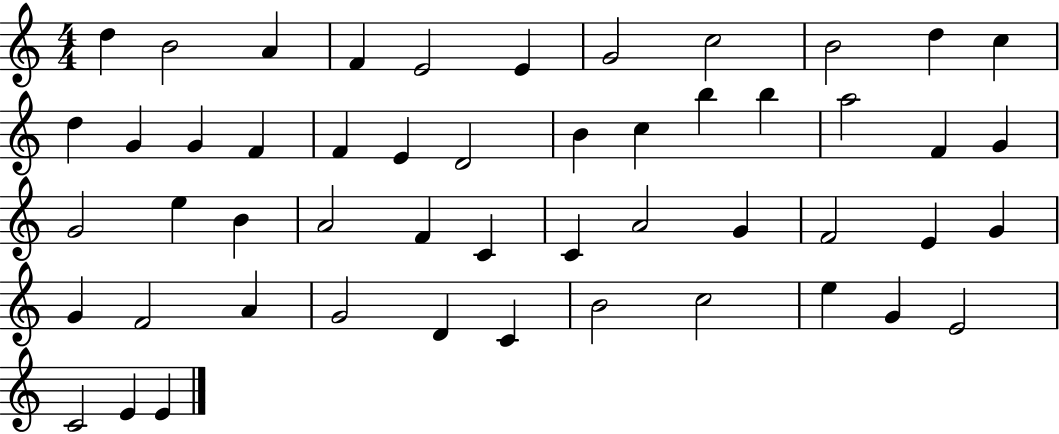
{
  \clef treble
  \numericTimeSignature
  \time 4/4
  \key c \major
  d''4 b'2 a'4 | f'4 e'2 e'4 | g'2 c''2 | b'2 d''4 c''4 | \break d''4 g'4 g'4 f'4 | f'4 e'4 d'2 | b'4 c''4 b''4 b''4 | a''2 f'4 g'4 | \break g'2 e''4 b'4 | a'2 f'4 c'4 | c'4 a'2 g'4 | f'2 e'4 g'4 | \break g'4 f'2 a'4 | g'2 d'4 c'4 | b'2 c''2 | e''4 g'4 e'2 | \break c'2 e'4 e'4 | \bar "|."
}